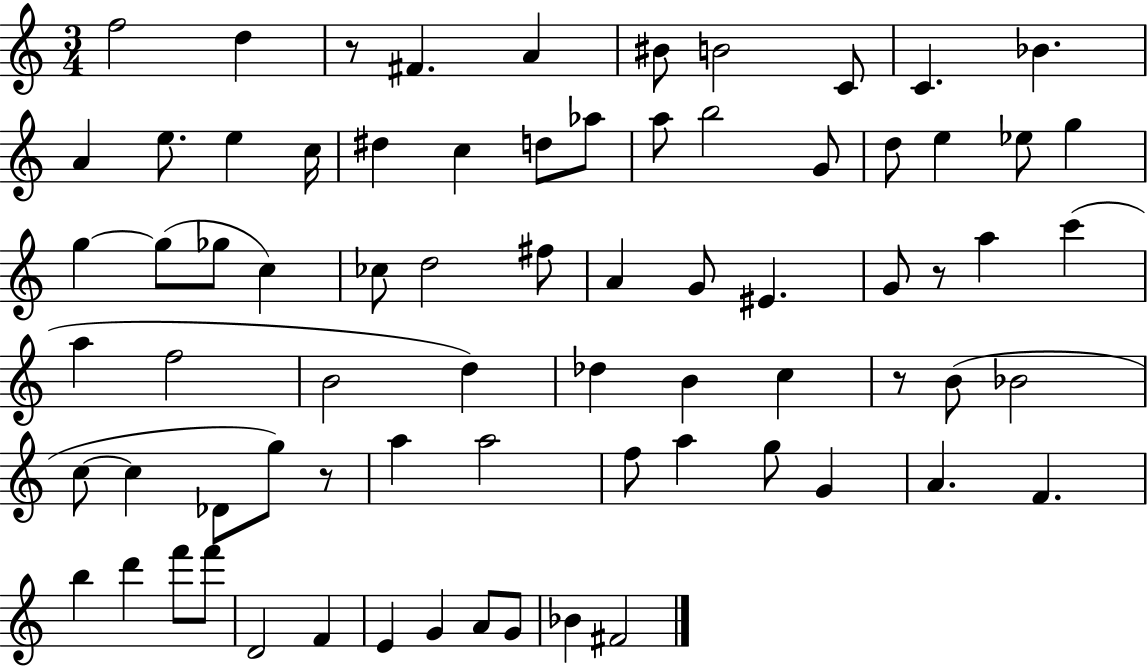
F5/h D5/q R/e F#4/q. A4/q B#4/e B4/h C4/e C4/q. Bb4/q. A4/q E5/e. E5/q C5/s D#5/q C5/q D5/e Ab5/e A5/e B5/h G4/e D5/e E5/q Eb5/e G5/q G5/q G5/e Gb5/e C5/q Cb5/e D5/h F#5/e A4/q G4/e E#4/q. G4/e R/e A5/q C6/q A5/q F5/h B4/h D5/q Db5/q B4/q C5/q R/e B4/e Bb4/h C5/e C5/q Db4/e G5/e R/e A5/q A5/h F5/e A5/q G5/e G4/q A4/q. F4/q. B5/q D6/q F6/e F6/e D4/h F4/q E4/q G4/q A4/e G4/e Bb4/q F#4/h